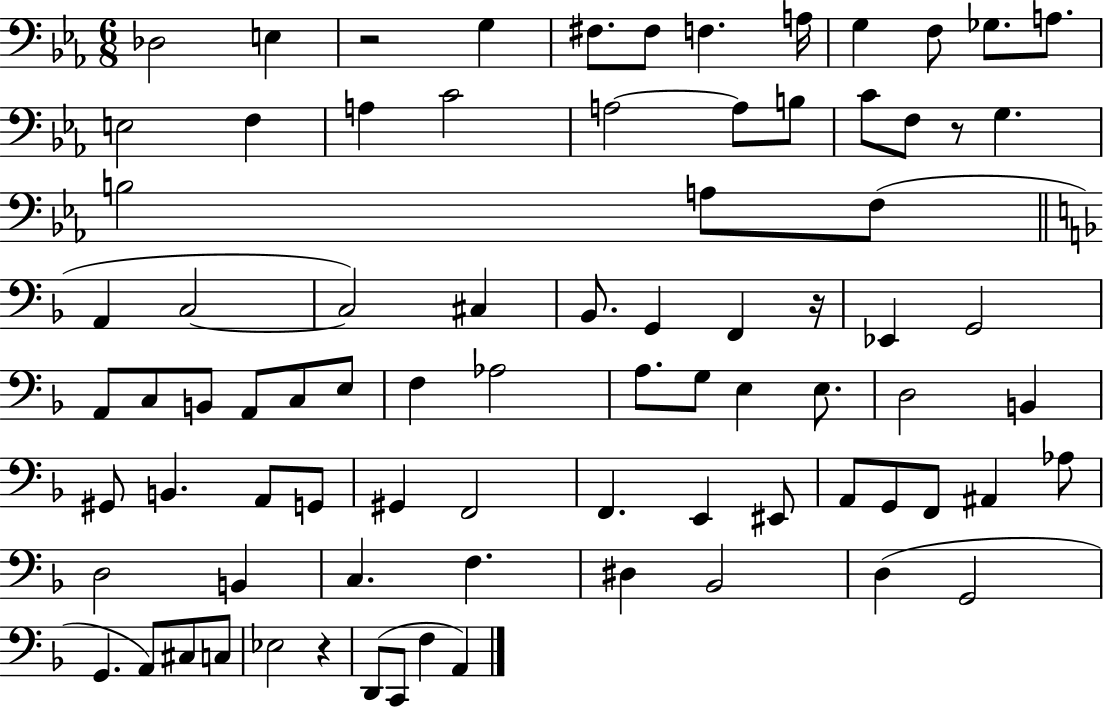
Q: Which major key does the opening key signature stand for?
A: Eb major